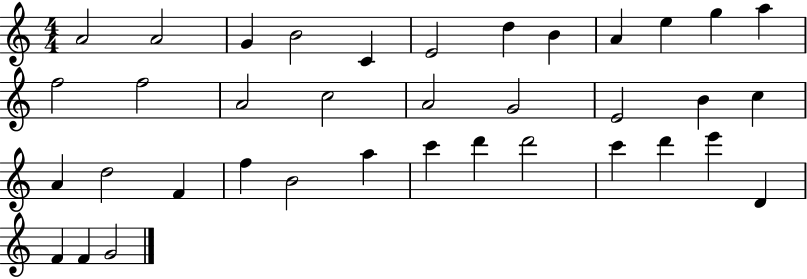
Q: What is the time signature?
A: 4/4